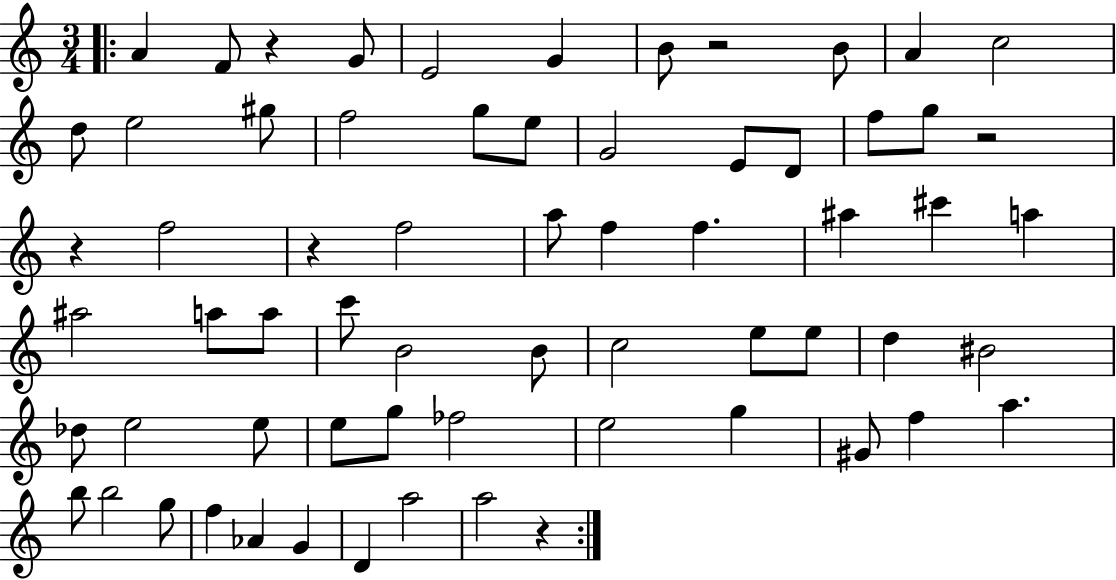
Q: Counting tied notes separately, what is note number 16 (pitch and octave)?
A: G4